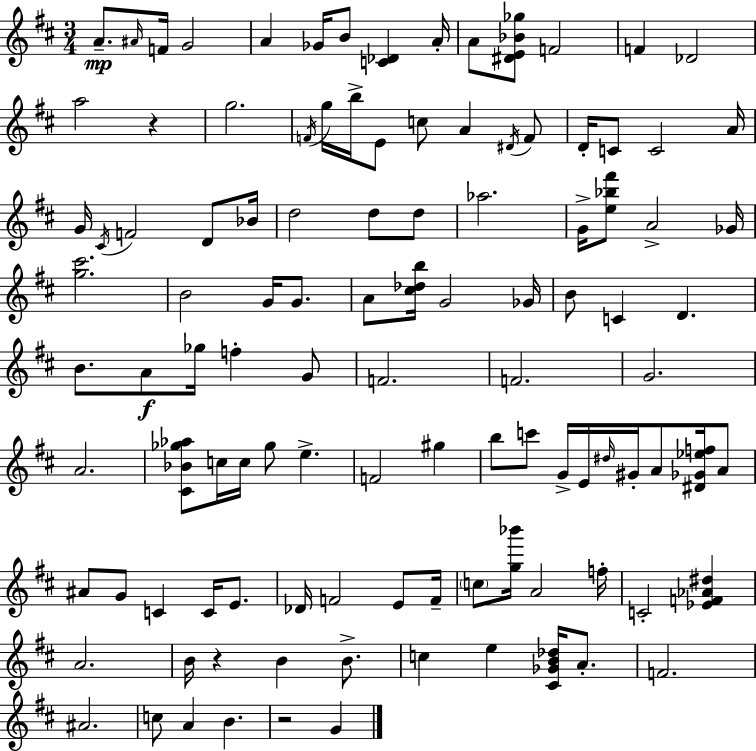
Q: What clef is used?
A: treble